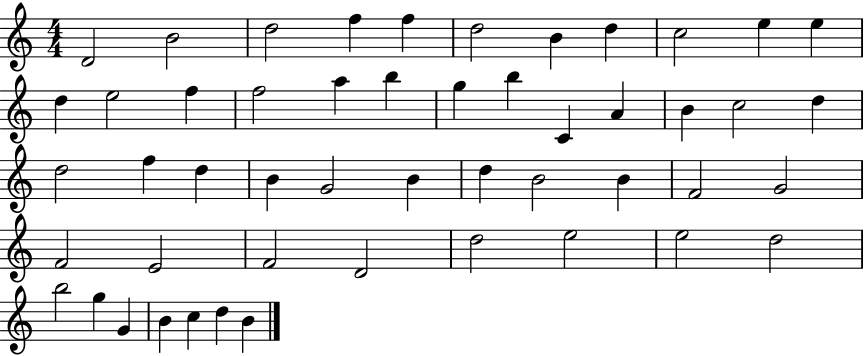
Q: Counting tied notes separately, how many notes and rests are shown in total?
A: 50